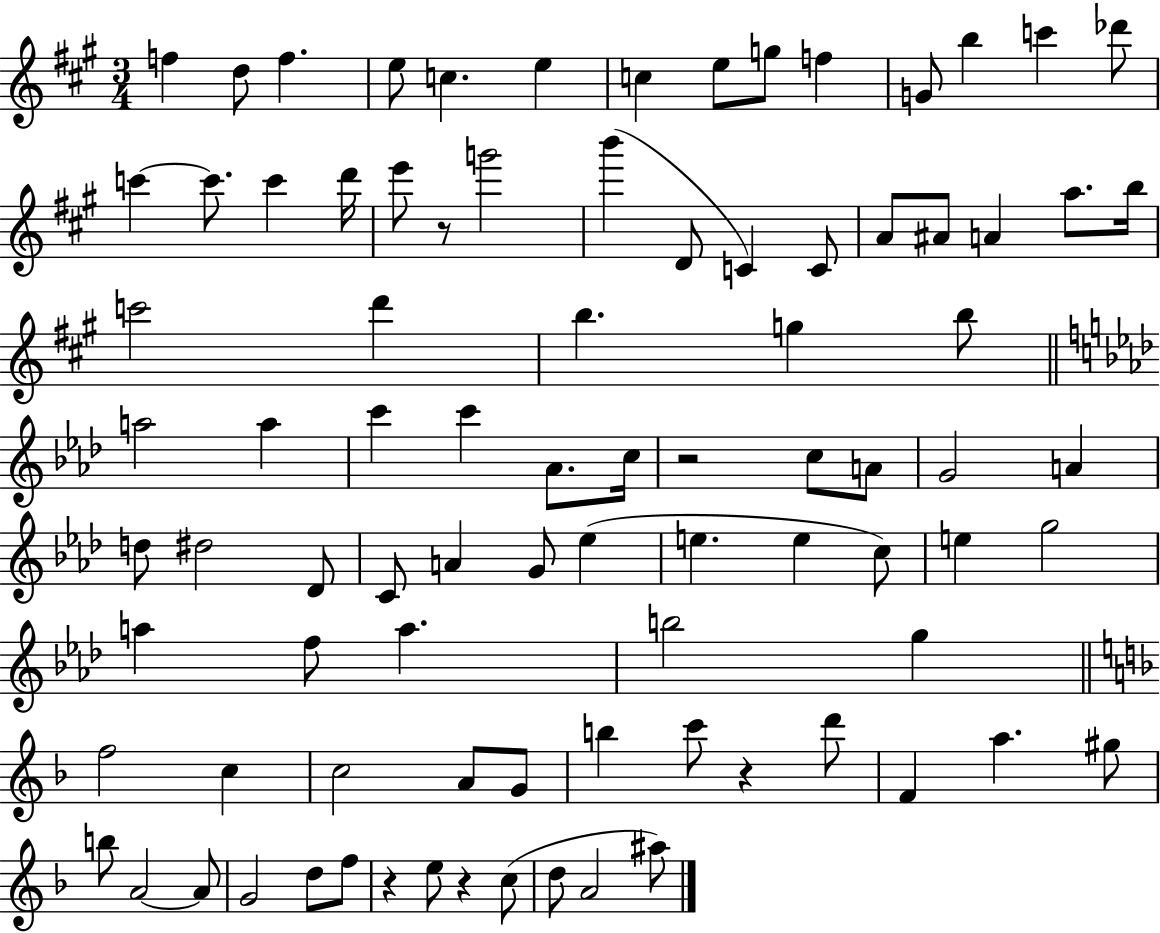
{
  \clef treble
  \numericTimeSignature
  \time 3/4
  \key a \major
  f''4 d''8 f''4. | e''8 c''4. e''4 | c''4 e''8 g''8 f''4 | g'8 b''4 c'''4 des'''8 | \break c'''4~ c'''8. c'''4 d'''16 | e'''8 r8 g'''2 | b'''4( d'8 c'4) c'8 | a'8 ais'8 a'4 a''8. b''16 | \break c'''2 d'''4 | b''4. g''4 b''8 | \bar "||" \break \key f \minor a''2 a''4 | c'''4 c'''4 aes'8. c''16 | r2 c''8 a'8 | g'2 a'4 | \break d''8 dis''2 des'8 | c'8 a'4 g'8 ees''4( | e''4. e''4 c''8) | e''4 g''2 | \break a''4 f''8 a''4. | b''2 g''4 | \bar "||" \break \key d \minor f''2 c''4 | c''2 a'8 g'8 | b''4 c'''8 r4 d'''8 | f'4 a''4. gis''8 | \break b''8 a'2~ a'8 | g'2 d''8 f''8 | r4 e''8 r4 c''8( | d''8 a'2 ais''8) | \break \bar "|."
}